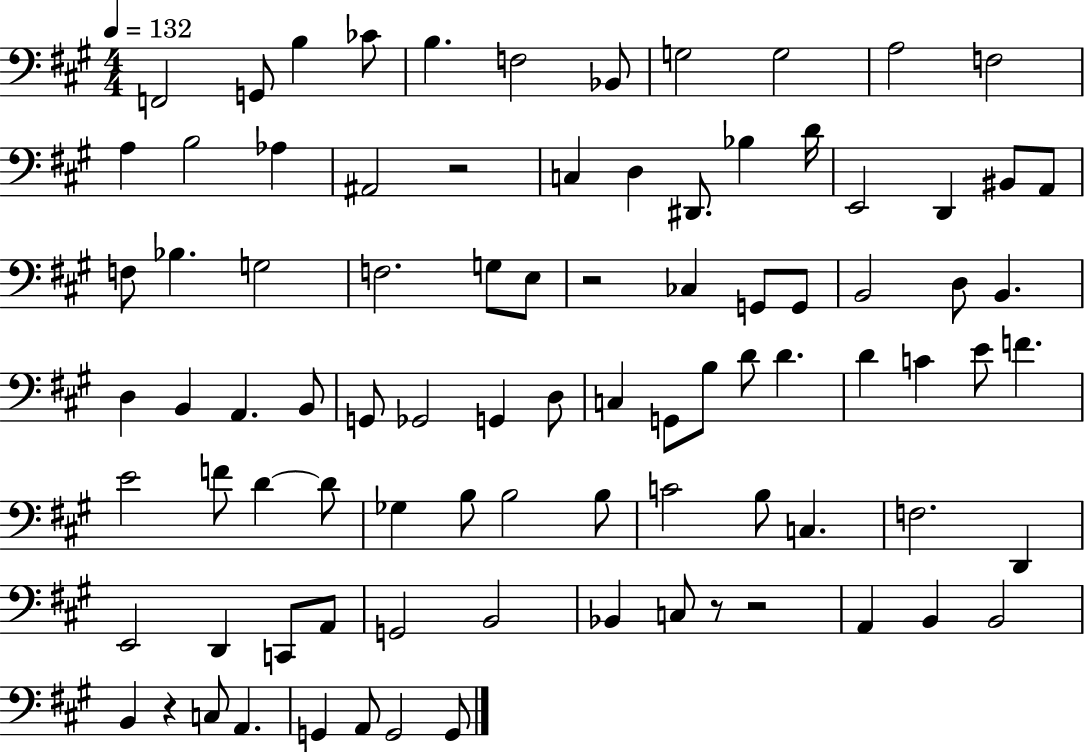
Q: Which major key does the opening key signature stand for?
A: A major